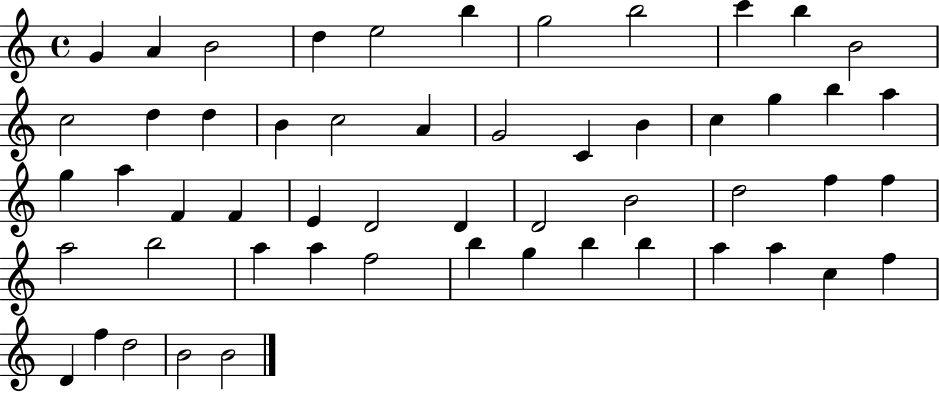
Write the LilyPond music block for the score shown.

{
  \clef treble
  \time 4/4
  \defaultTimeSignature
  \key c \major
  g'4 a'4 b'2 | d''4 e''2 b''4 | g''2 b''2 | c'''4 b''4 b'2 | \break c''2 d''4 d''4 | b'4 c''2 a'4 | g'2 c'4 b'4 | c''4 g''4 b''4 a''4 | \break g''4 a''4 f'4 f'4 | e'4 d'2 d'4 | d'2 b'2 | d''2 f''4 f''4 | \break a''2 b''2 | a''4 a''4 f''2 | b''4 g''4 b''4 b''4 | a''4 a''4 c''4 f''4 | \break d'4 f''4 d''2 | b'2 b'2 | \bar "|."
}